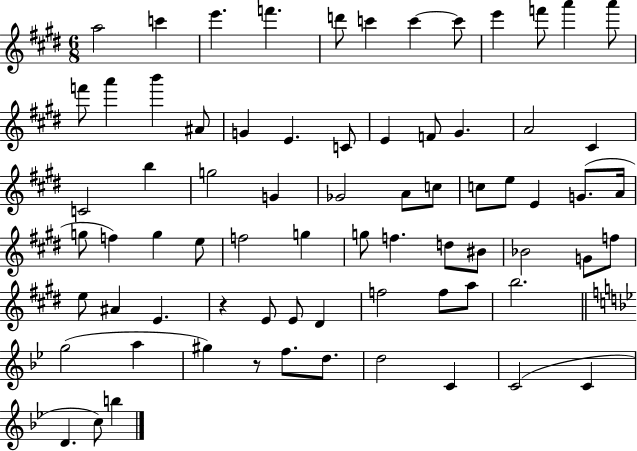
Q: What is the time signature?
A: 6/8